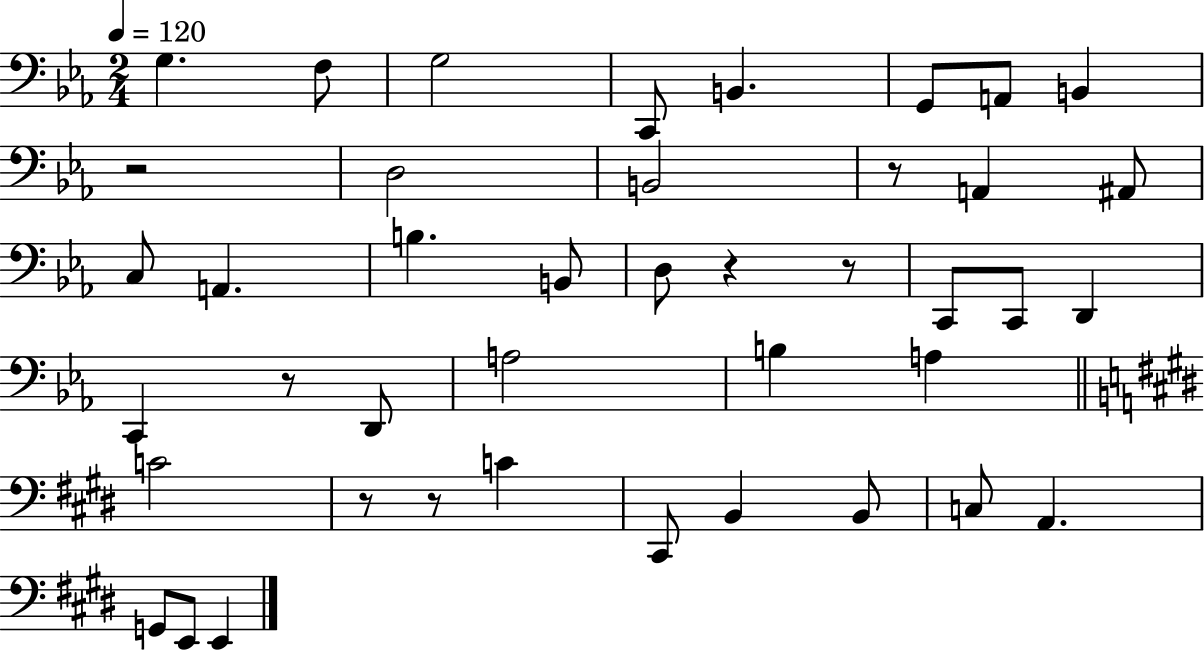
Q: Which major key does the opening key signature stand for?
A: Eb major